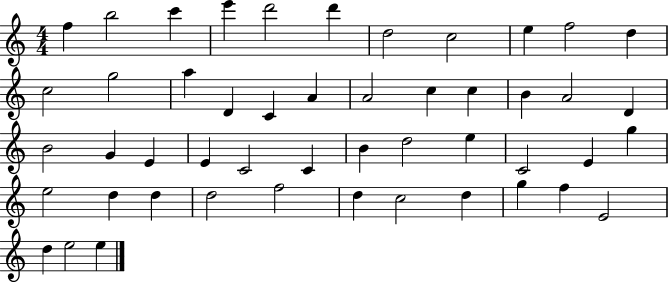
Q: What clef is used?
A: treble